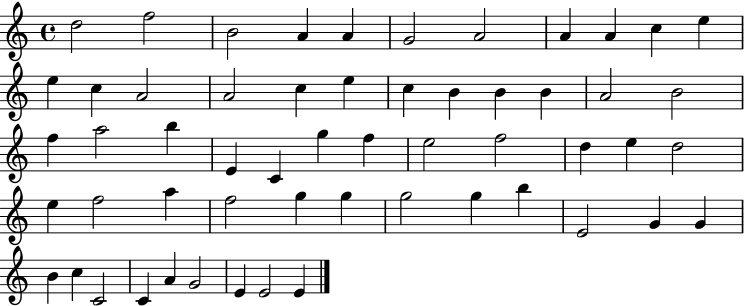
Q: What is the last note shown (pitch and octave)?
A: E4